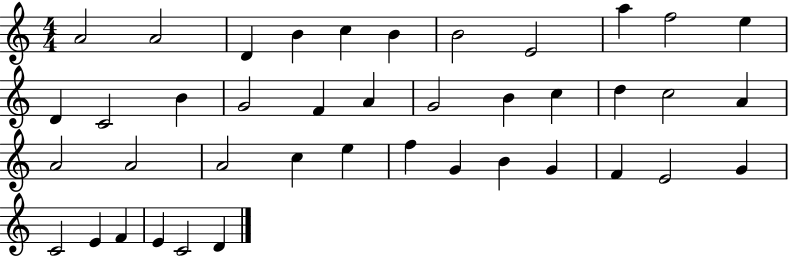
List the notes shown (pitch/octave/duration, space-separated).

A4/h A4/h D4/q B4/q C5/q B4/q B4/h E4/h A5/q F5/h E5/q D4/q C4/h B4/q G4/h F4/q A4/q G4/h B4/q C5/q D5/q C5/h A4/q A4/h A4/h A4/h C5/q E5/q F5/q G4/q B4/q G4/q F4/q E4/h G4/q C4/h E4/q F4/q E4/q C4/h D4/q